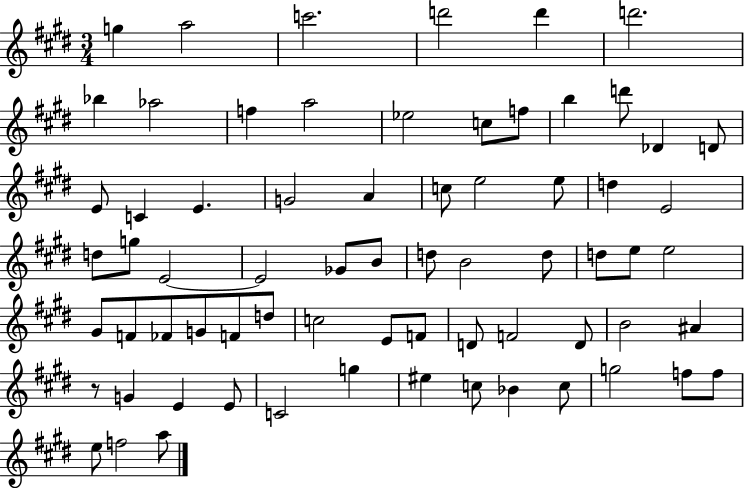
X:1
T:
M:3/4
L:1/8
K:E
=g2 a4 | =c'6 | =d'4 =d'2 | =d'6 |
_b2 _a4 | =f2 a4 | _e4 =c =f | b2 =d' _D2 =D |
E =C2 E3 | =G4 A2 | =c e4 e | =d2 E4 |
=d =g E4- | E4 _G B | =d B4 =d | =d e e4 |
G =F _F =G =F =d | =c4 E =F | =D =F4 =D | B4 ^A2 |
z =G2 E2 E | =C4 =g2 | ^e2 =c _B2 =c | =g4 =f =f |
e =f4 a |]